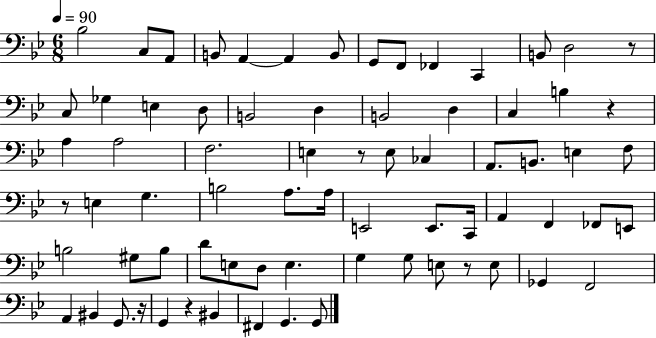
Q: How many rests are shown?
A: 7